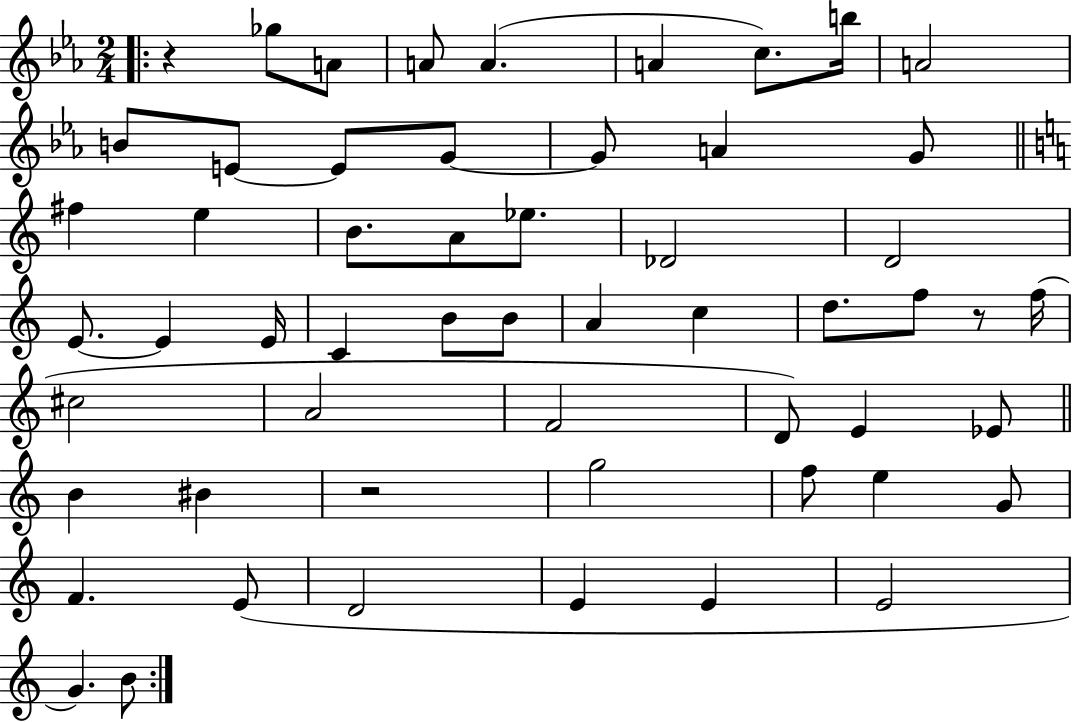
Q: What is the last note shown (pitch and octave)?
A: B4